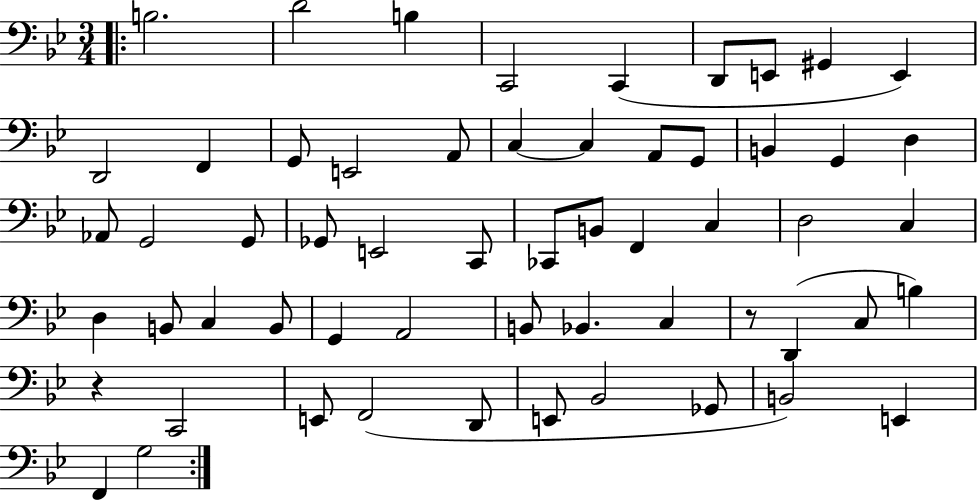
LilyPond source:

{
  \clef bass
  \numericTimeSignature
  \time 3/4
  \key bes \major
  \repeat volta 2 { \bar ".|:" b2. | d'2 b4 | c,2 c,4( | d,8 e,8 gis,4 e,4) | \break d,2 f,4 | g,8 e,2 a,8 | c4~ c4 a,8 g,8 | b,4 g,4 d4 | \break aes,8 g,2 g,8 | ges,8 e,2 c,8 | ces,8 b,8 f,4 c4 | d2 c4 | \break d4 b,8 c4 b,8 | g,4 a,2 | b,8 bes,4. c4 | r8 d,4( c8 b4) | \break r4 c,2 | e,8 f,2( d,8 | e,8 bes,2 ges,8 | b,2) e,4 | \break f,4 g2 | }
}